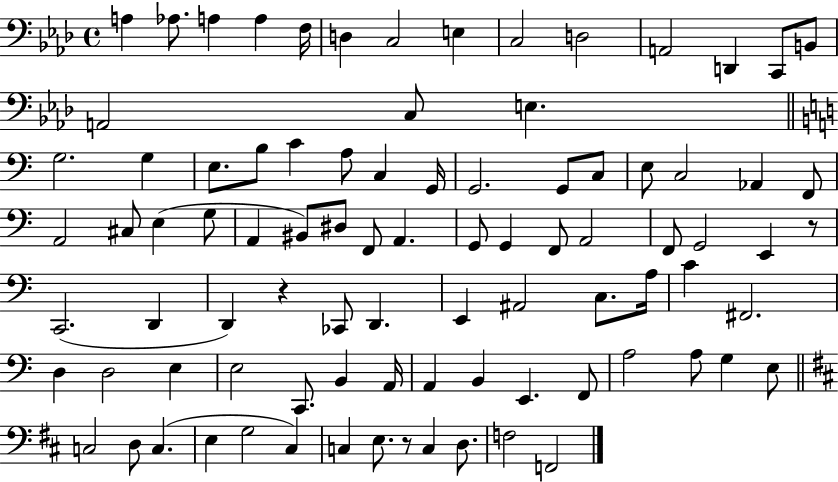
A3/q Ab3/e. A3/q A3/q F3/s D3/q C3/h E3/q C3/h D3/h A2/h D2/q C2/e B2/e A2/h C3/e E3/q. G3/h. G3/q E3/e. B3/e C4/q A3/e C3/q G2/s G2/h. G2/e C3/e E3/e C3/h Ab2/q F2/e A2/h C#3/e E3/q G3/e A2/q B#2/e D#3/e F2/e A2/q. G2/e G2/q F2/e A2/h F2/e G2/h E2/q R/e C2/h. D2/q D2/q R/q Cb2/e D2/q. E2/q A#2/h C3/e. A3/s C4/q F#2/h. D3/q D3/h E3/q E3/h C2/e. B2/q A2/s A2/q B2/q E2/q. F2/e A3/h A3/e G3/q E3/e C3/h D3/e C3/q. E3/q G3/h C#3/q C3/q E3/e. R/e C3/q D3/e. F3/h F2/h